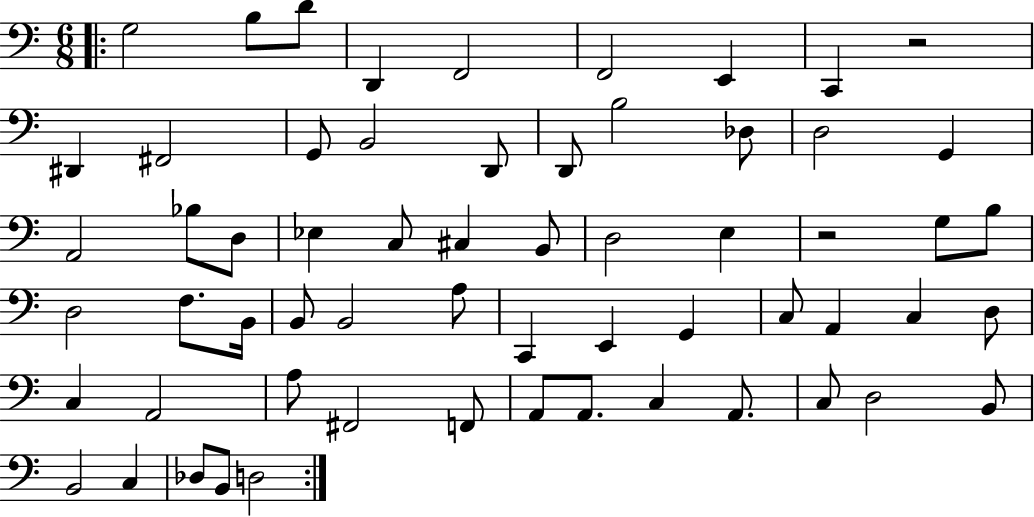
{
  \clef bass
  \numericTimeSignature
  \time 6/8
  \key c \major
  \repeat volta 2 { \bar ".|:" g2 b8 d'8 | d,4 f,2 | f,2 e,4 | c,4 r2 | \break dis,4 fis,2 | g,8 b,2 d,8 | d,8 b2 des8 | d2 g,4 | \break a,2 bes8 d8 | ees4 c8 cis4 b,8 | d2 e4 | r2 g8 b8 | \break d2 f8. b,16 | b,8 b,2 a8 | c,4 e,4 g,4 | c8 a,4 c4 d8 | \break c4 a,2 | a8 fis,2 f,8 | a,8 a,8. c4 a,8. | c8 d2 b,8 | \break b,2 c4 | des8 b,8 d2 | }
}